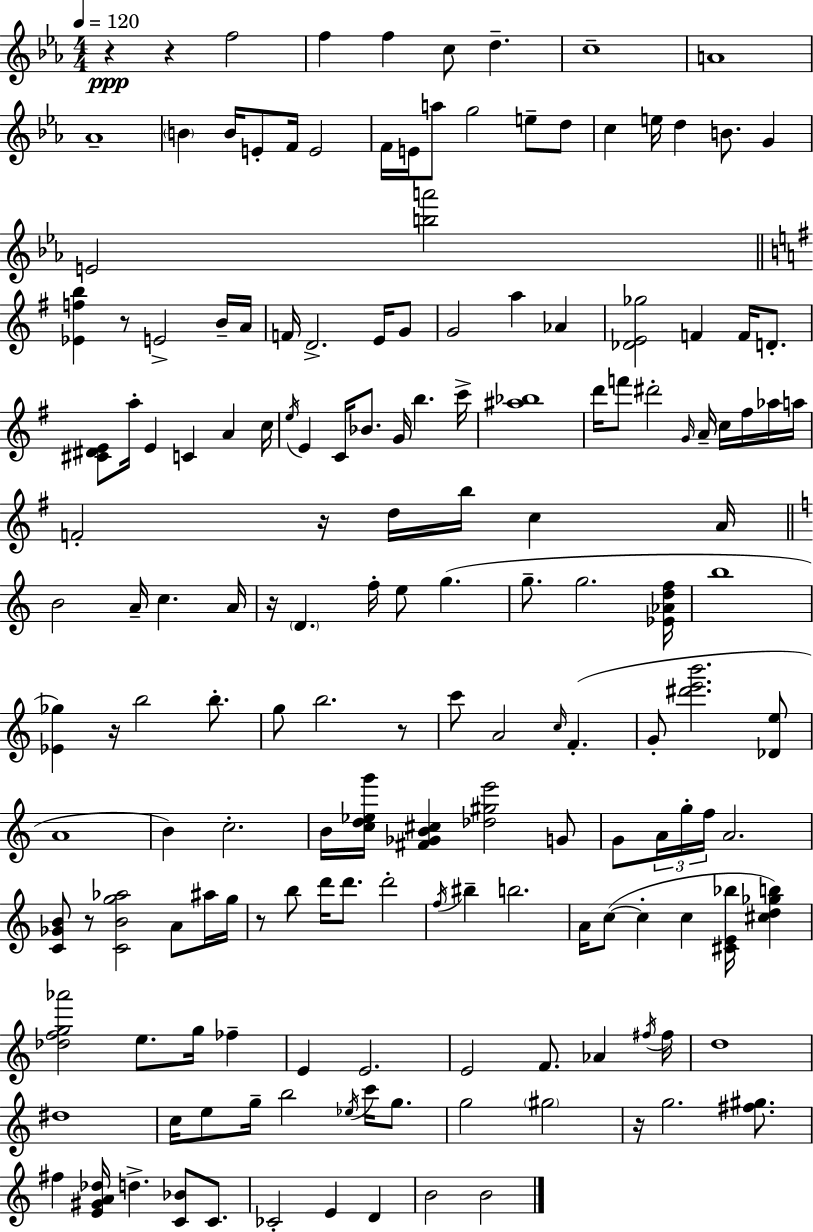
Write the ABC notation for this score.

X:1
T:
M:4/4
L:1/8
Q:1/4=120
K:Cm
!ppp!z2 z2 f4 | f2 f2 c !tenuto!d3 | !tenuto!c8 | =A8 |
!tenuto!A8 | =B2 =B/2 .=E F/2 =E4 | F/2 =E/2 =a g4 !tenuto!=e d | c2 =e/2 d2 =B3/2 G2 |
=E4 [=b=a']4 ||
K:G
[_E=fb]2 z !accent!=E4 !tenuto!B/2 A/2 | =F/2 !accent!D6 E/2 G | G4 a2 _A2 | [_DE_g]4 =F2 =F/2 .=D3/2 |
[^C^DE] .a/2 E2 =C2 A2 =c/2 | {/e/2} E2 C/2 _B3/2 G/2 =b3 !accent!c'/2 | [^a_b]8 | d'/2 =f' .^d'4 {G/2} !tenuto!A/2 c/2 ^f/2 _a/2 =a/2 |
.=F4 z/2 d/2 b/2 c2 A/2 ||
K:C
B4 !tenuto!A/2 c3 A/2 | z/2 D3 .f/2 e (g3 | !tenuto!g3/2 g6 [_E_Adf]/2 | b8 |
[_E_g]2) z/2 b4 .b3/2 | g b6 z | c' A4 {c/2} (.F3 | .G [^d'e'b']6 [_De] |
A8 | B2) .c6 | B/2 [cd_eg']/2 [^F_GB^c]2 [_d^g=e']4 =G | G (3A/2 .g/2 f/2 A6 |
[C_GB] z [CB=g_a]4 =A ^a/2 =g/2 | z b d'/2 d'3/2 .d'4 | {/f/2} !tenuto!^b2 =b6 | A/2 (c- .c2 c2 [^CE_b]/2 [^cd_g=b]2) |
[_dfg_a']4 e3/2 g/2 !tenuto!_f2 | E2 E6 | E4 F3/2 _A2 {/^f/2} ^f/2 | d8 |
^d8 | c/2 e !tenuto!g/2 b4 {/_e/2} c'/2 g3/2 | g4 ^g4 | z/2 g6 [^f^g]3/2 |
^f2 [E^GA_d]/2 !accent!=d3 [C_B] C3/2 | ._C4 E2 D2 | B4 B4 |]